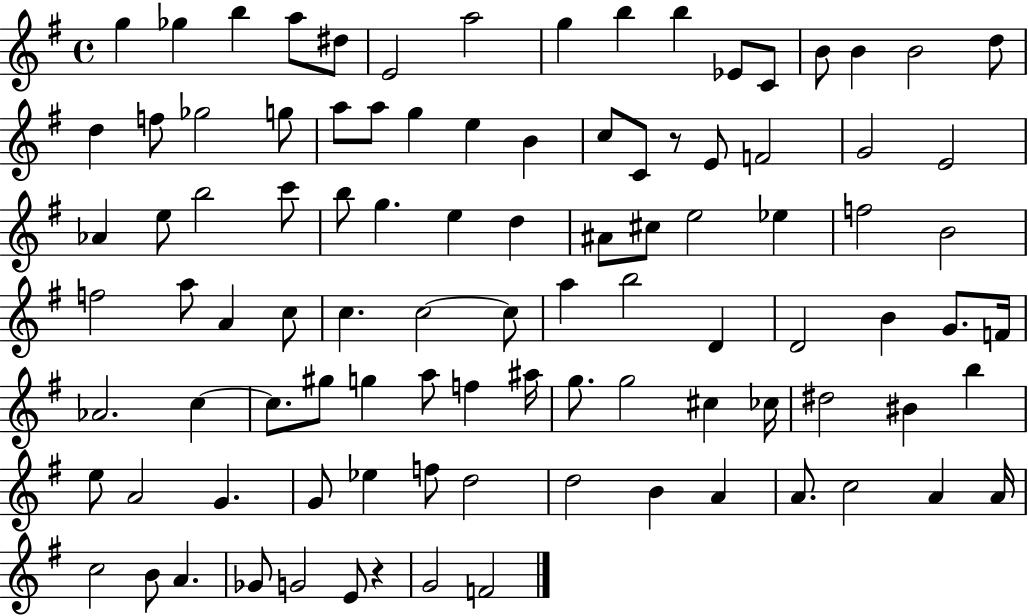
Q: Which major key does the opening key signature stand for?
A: G major